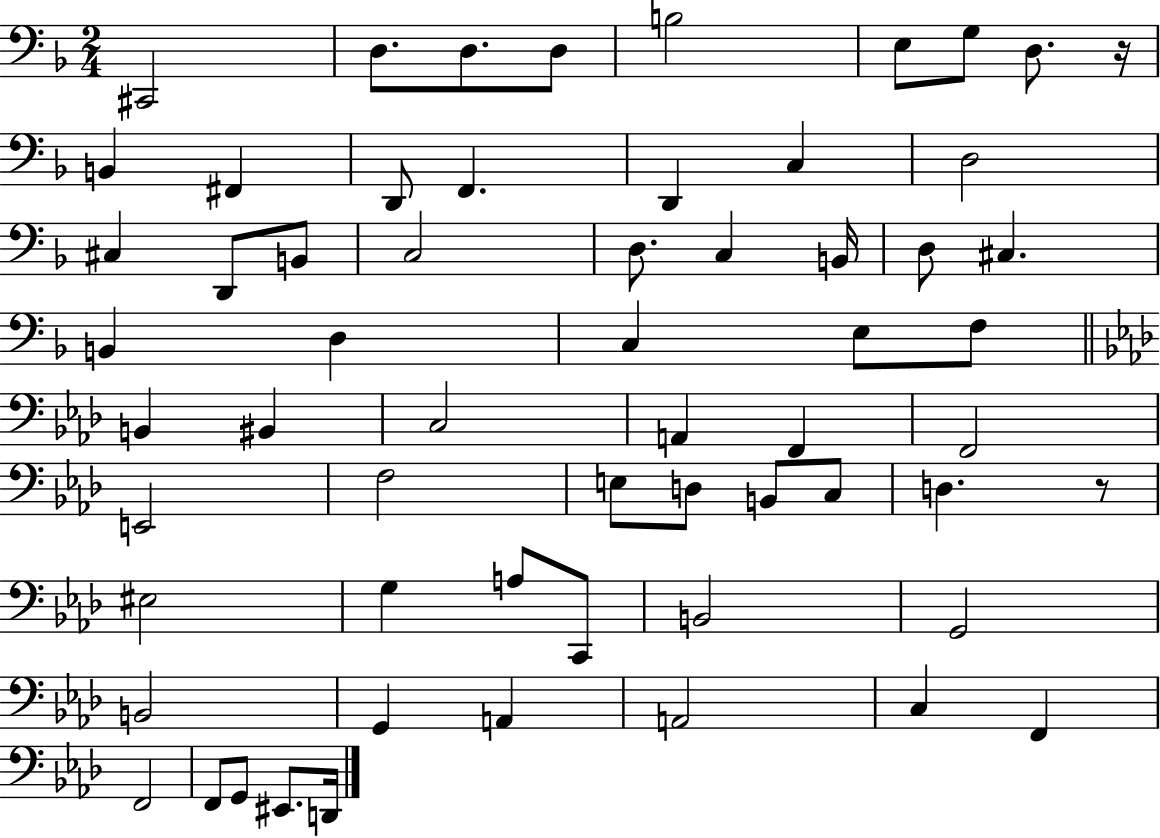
C#2/h D3/e. D3/e. D3/e B3/h E3/e G3/e D3/e. R/s B2/q F#2/q D2/e F2/q. D2/q C3/q D3/h C#3/q D2/e B2/e C3/h D3/e. C3/q B2/s D3/e C#3/q. B2/q D3/q C3/q E3/e F3/e B2/q B#2/q C3/h A2/q F2/q F2/h E2/h F3/h E3/e D3/e B2/e C3/e D3/q. R/e E#3/h G3/q A3/e C2/e B2/h G2/h B2/h G2/q A2/q A2/h C3/q F2/q F2/h F2/e G2/e E#2/e. D2/s